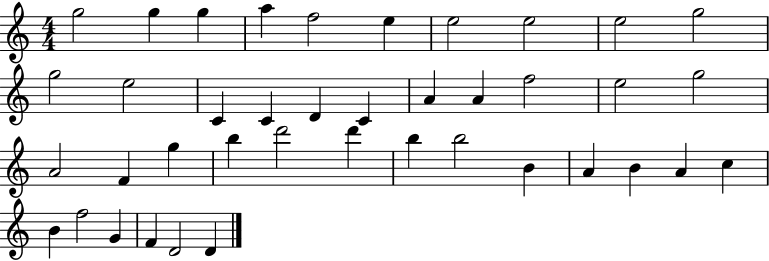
G5/h G5/q G5/q A5/q F5/h E5/q E5/h E5/h E5/h G5/h G5/h E5/h C4/q C4/q D4/q C4/q A4/q A4/q F5/h E5/h G5/h A4/h F4/q G5/q B5/q D6/h D6/q B5/q B5/h B4/q A4/q B4/q A4/q C5/q B4/q F5/h G4/q F4/q D4/h D4/q